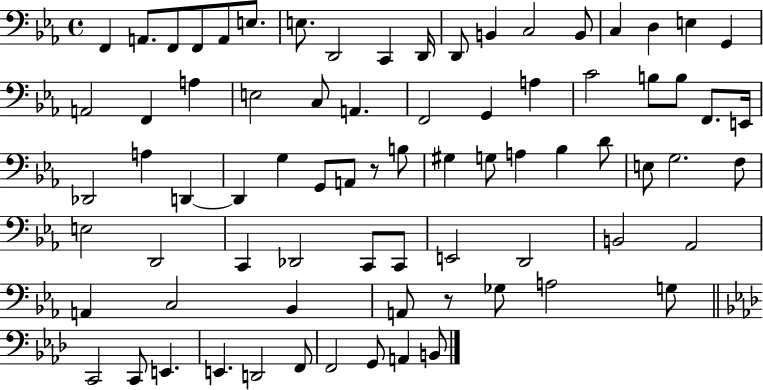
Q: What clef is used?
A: bass